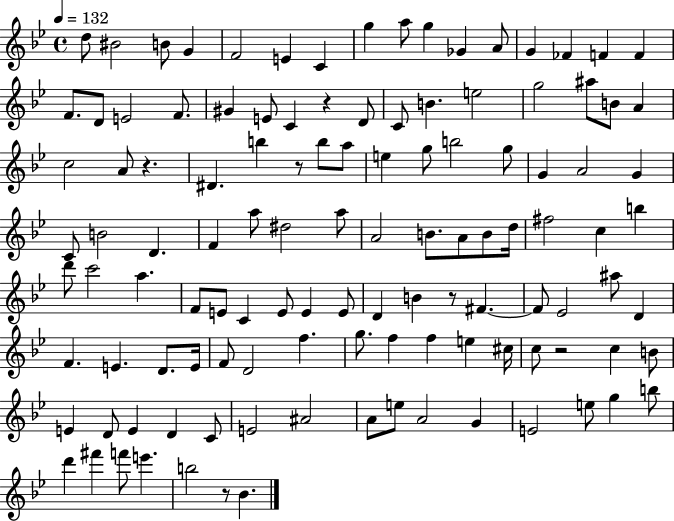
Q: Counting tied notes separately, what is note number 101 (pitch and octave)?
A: G4